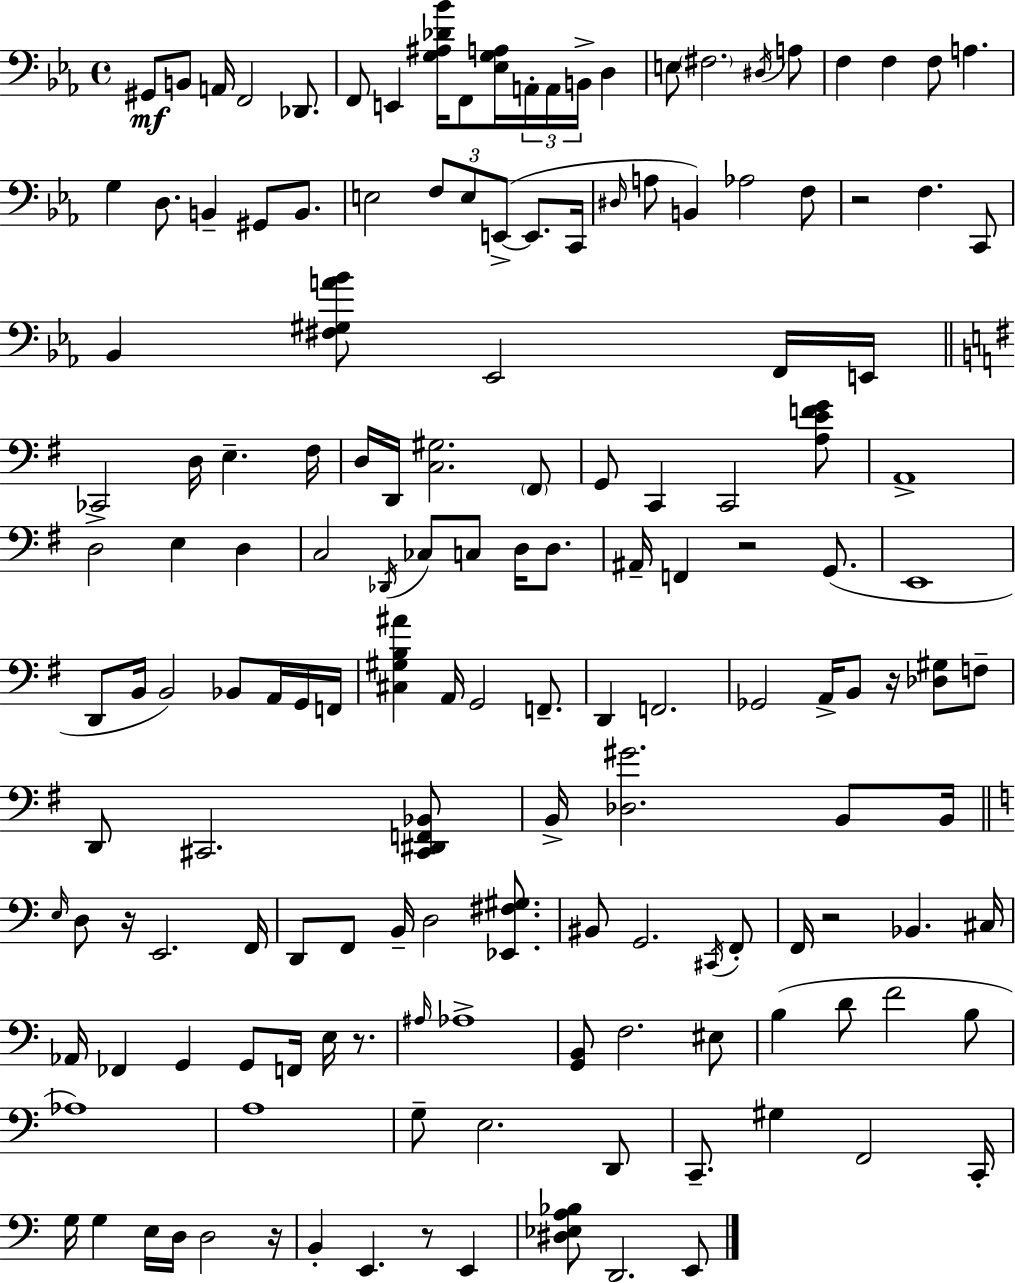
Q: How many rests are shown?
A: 8